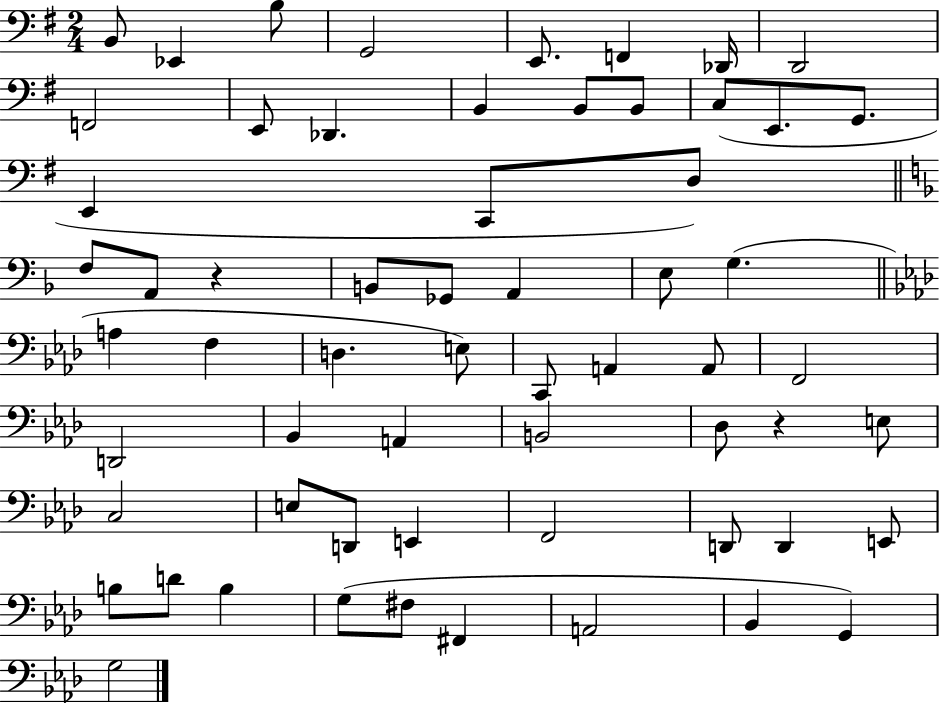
B2/e Eb2/q B3/e G2/h E2/e. F2/q Db2/s D2/h F2/h E2/e Db2/q. B2/q B2/e B2/e C3/e E2/e. G2/e. E2/q C2/e D3/e F3/e A2/e R/q B2/e Gb2/e A2/q E3/e G3/q. A3/q F3/q D3/q. E3/e C2/e A2/q A2/e F2/h D2/h Bb2/q A2/q B2/h Db3/e R/q E3/e C3/h E3/e D2/e E2/q F2/h D2/e D2/q E2/e B3/e D4/e B3/q G3/e F#3/e F#2/q A2/h Bb2/q G2/q G3/h